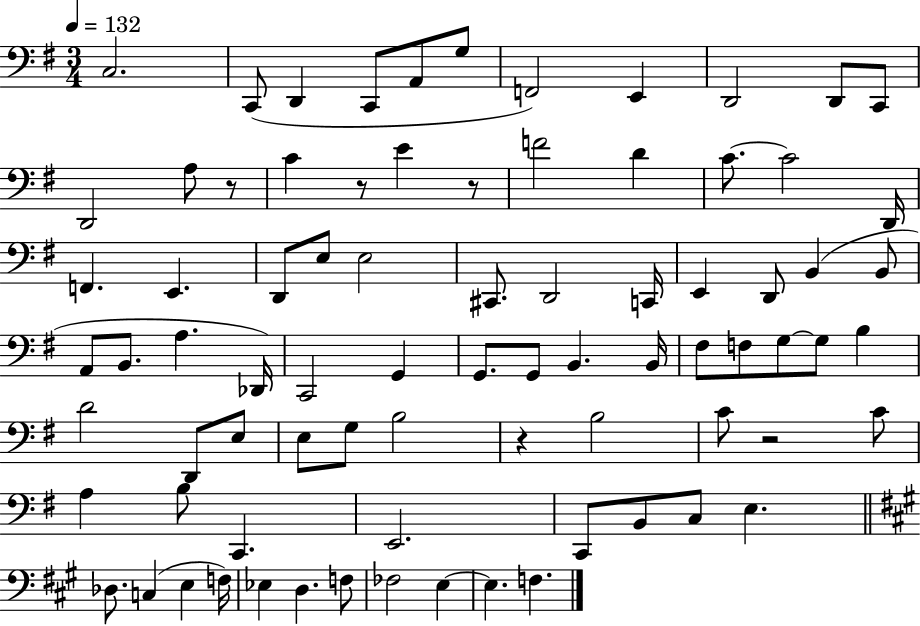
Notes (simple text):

C3/h. C2/e D2/q C2/e A2/e G3/e F2/h E2/q D2/h D2/e C2/e D2/h A3/e R/e C4/q R/e E4/q R/e F4/h D4/q C4/e. C4/h D2/s F2/q. E2/q. D2/e E3/e E3/h C#2/e. D2/h C2/s E2/q D2/e B2/q B2/e A2/e B2/e. A3/q. Db2/s C2/h G2/q G2/e. G2/e B2/q. B2/s F#3/e F3/e G3/e G3/e B3/q D4/h D2/e E3/e E3/e G3/e B3/h R/q B3/h C4/e R/h C4/e A3/q B3/e C2/q. E2/h. C2/e B2/e C3/e E3/q. Db3/e. C3/q E3/q F3/s Eb3/q D3/q. F3/e Fb3/h E3/q E3/q. F3/q.